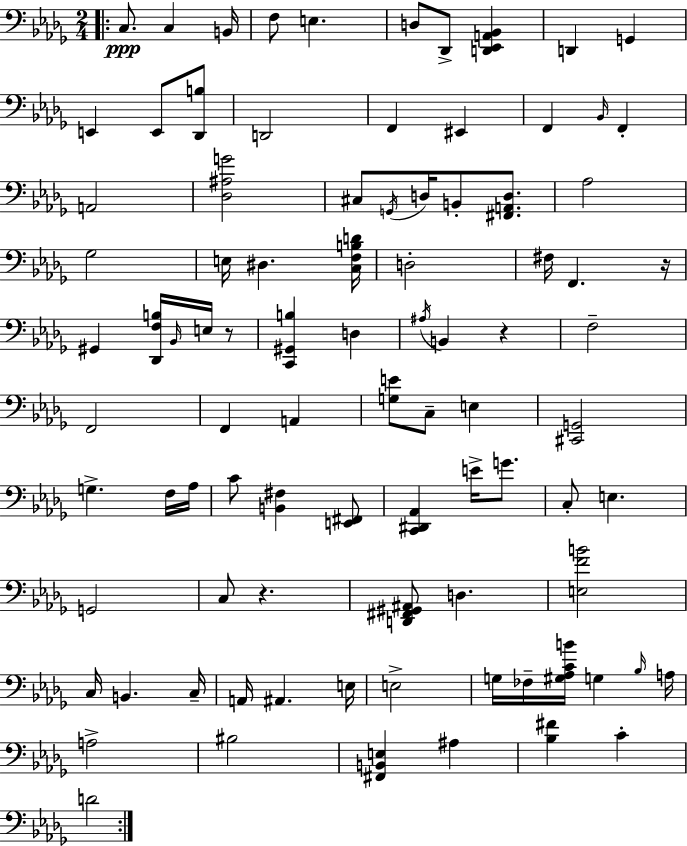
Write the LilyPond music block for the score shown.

{
  \clef bass
  \numericTimeSignature
  \time 2/4
  \key bes \minor
  \repeat volta 2 { \bar ".|:" c8.\ppp c4 b,16 | f8 e4. | d8 des,8-> <d, ees, a, bes,>4 | d,4 g,4 | \break e,4 e,8 <des, b>8 | d,2 | f,4 eis,4 | f,4 \grace { bes,16 } f,4-. | \break a,2 | <des ais g'>2 | cis8 \acciaccatura { g,16 } d16 b,8-. <fis, a, d>8. | aes2 | \break ges2 | e16 dis4. <c f b d'>16 | d2-. | fis16 f,4. r16 | \break gis,4 <des, f b>16 \grace { bes,16 } e16 r8 | <c, gis, b>4 d4 | \acciaccatura { ais16 } b,4 r4 | f2-- | \break f,2 | f,4 a,4 | <g e'>8 c8-- e4 | <cis, g,>2 | \break g4.-> f16 aes16 | c'8 <b, fis>4 <e, fis,>8 | <c, dis, aes,>4 e'16-> g'8. | c8-. e4. | \break g,2 | c8 r4. | <d, fis, gis, ais,>8 d4. | <e f' b'>2 | \break c16 b,4. c16-- | a,16 ais,4. e16 | e2-> | g16 fes16-- <gis aes c' b'>16 g4 \grace { bes16 } a16 | \break a2-> | bis2 | <fis, b, e>4 ais4 | <bes fis'>4 c'4-. | \break d'2 | }
}